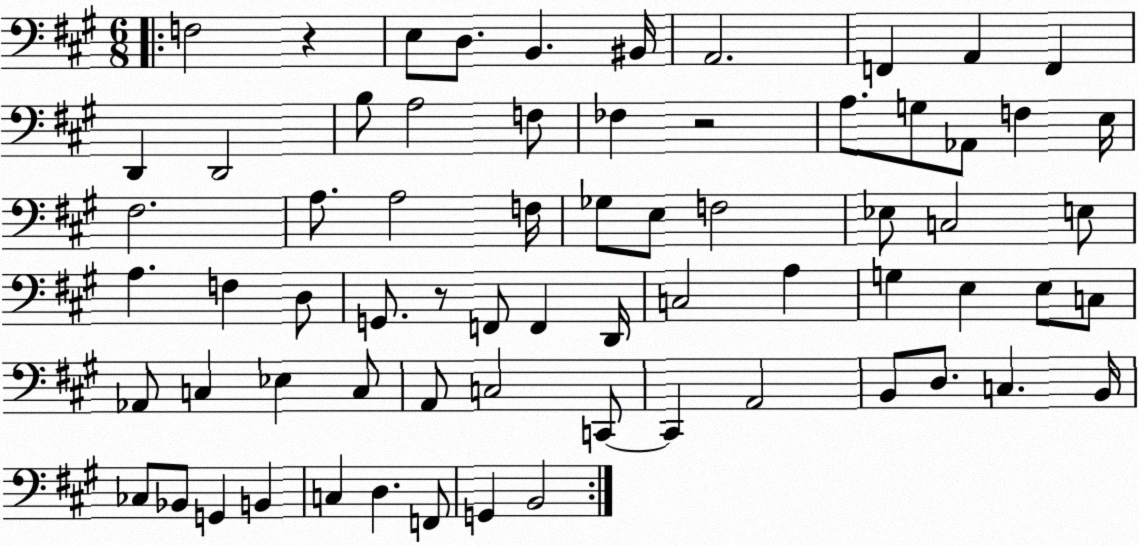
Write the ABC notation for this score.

X:1
T:
M:6/8
L:1/8
K:A clef=bass
|: =F,4 z2 | E, D,3/2 B,,3 ^B,,/2 | A,,6 | =F,,2 A,,2 =F,,2 |
D,,2 D,,4 | B, A,4 =F, | _F,2 z4 | A,3/2 =G, _A,, =F,2 E,/2 |
F,6 | A,3/2 A,4 =F,/2 | _G, E, =F,4 | _E, =C,4 =E, |
A,3 =F,2 D, | =G,,3/2 z =F,, =F,,2 D,,/2 | =C,4 A,2 | =G,2 E,2 E, =C, |
_A,, =C,2 _E,2 =C, | A,, =C,4 =C,,- | =C,,2 A,,4 | B,, D,3/2 =C,3 B,,/2 |
_C, _B,, =G,,2 =B,,2 | =C,2 D,3 =F,, | =G,,2 B,,4 :|